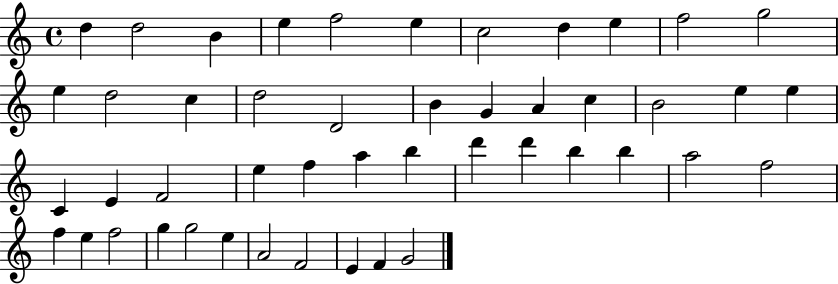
{
  \clef treble
  \time 4/4
  \defaultTimeSignature
  \key c \major
  d''4 d''2 b'4 | e''4 f''2 e''4 | c''2 d''4 e''4 | f''2 g''2 | \break e''4 d''2 c''4 | d''2 d'2 | b'4 g'4 a'4 c''4 | b'2 e''4 e''4 | \break c'4 e'4 f'2 | e''4 f''4 a''4 b''4 | d'''4 d'''4 b''4 b''4 | a''2 f''2 | \break f''4 e''4 f''2 | g''4 g''2 e''4 | a'2 f'2 | e'4 f'4 g'2 | \break \bar "|."
}